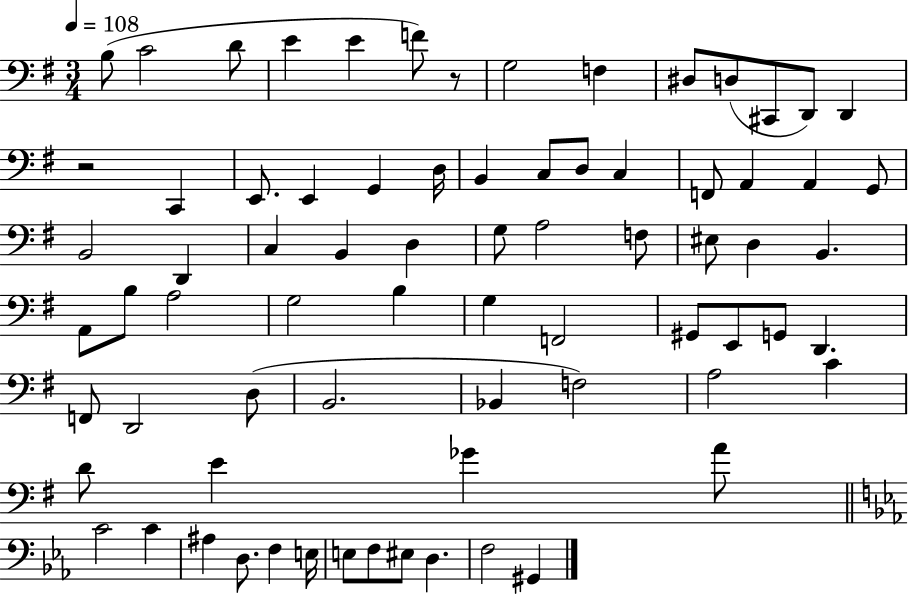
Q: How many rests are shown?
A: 2